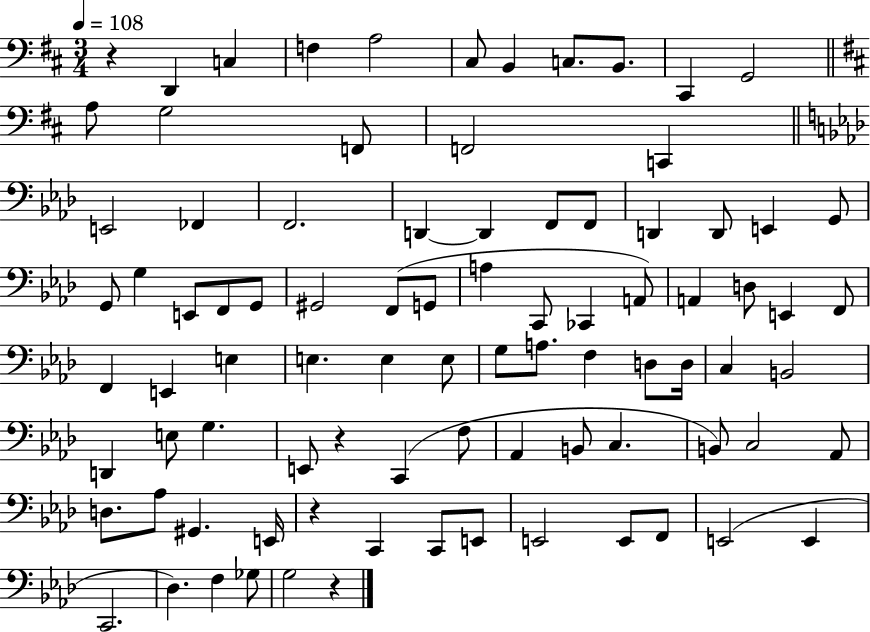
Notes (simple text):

R/q D2/q C3/q F3/q A3/h C#3/e B2/q C3/e. B2/e. C#2/q G2/h A3/e G3/h F2/e F2/h C2/q E2/h Fb2/q F2/h. D2/q D2/q F2/e F2/e D2/q D2/e E2/q G2/e G2/e G3/q E2/e F2/e G2/e G#2/h F2/e G2/e A3/q C2/e Cb2/q A2/e A2/q D3/e E2/q F2/e F2/q E2/q E3/q E3/q. E3/q E3/e G3/e A3/e. F3/q D3/e D3/s C3/q B2/h D2/q E3/e G3/q. E2/e R/q C2/q F3/e Ab2/q B2/e C3/q. B2/e C3/h Ab2/e D3/e. Ab3/e G#2/q. E2/s R/q C2/q C2/e E2/e E2/h E2/e F2/e E2/h E2/q C2/h. Db3/q. F3/q Gb3/e G3/h R/q